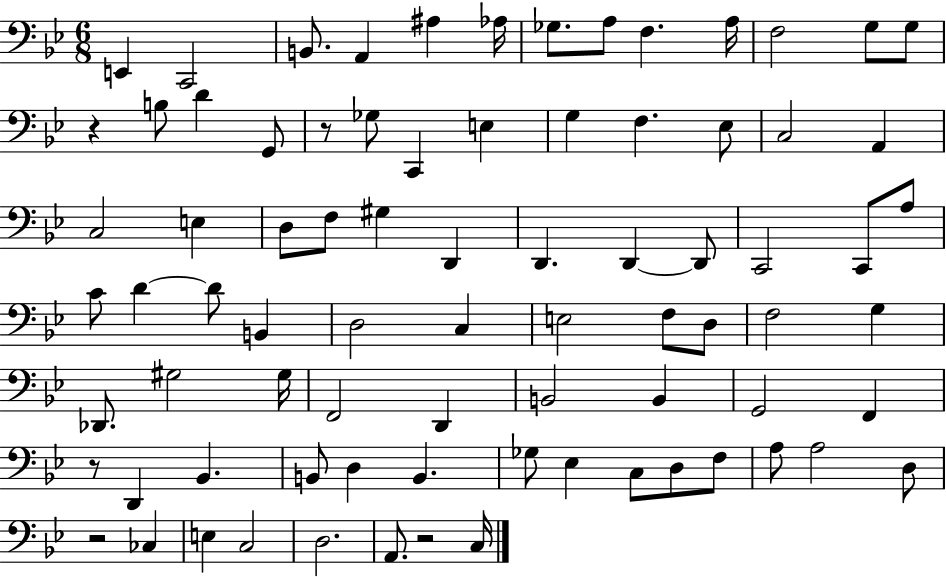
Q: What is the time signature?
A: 6/8